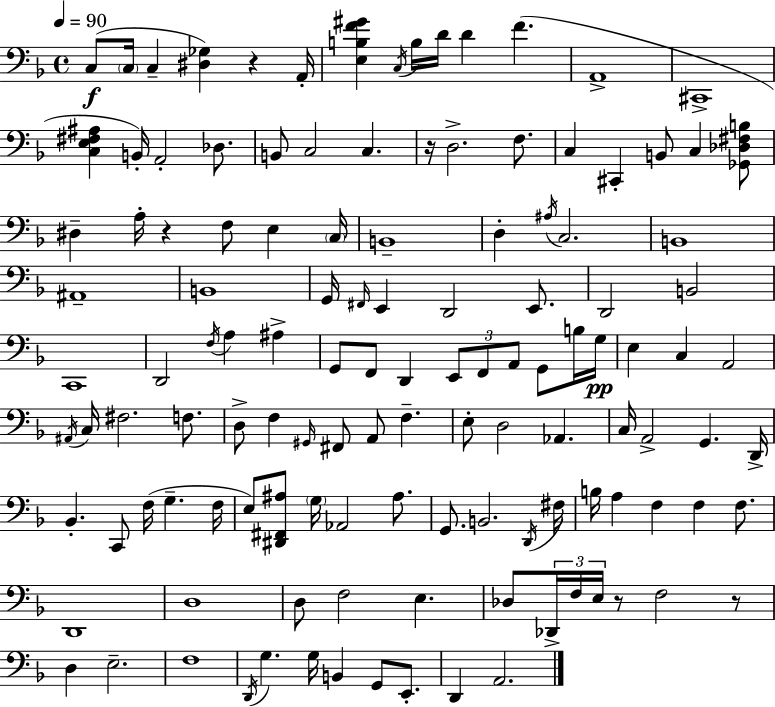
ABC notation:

X:1
T:
M:C
L:1/8
Q:1/4=90
K:Dm clef=bass
(!f!C, C,/2 !tenuto!C,2 [^D,_G,]2) z2 .A,,/2 | [E,=B,F^G]2 {/C,/2} =B,/2 D/2 D2 (F3 | !accent!A,,8 | !accent!^C,,8 |
[C,E,^F,^A,]2 .=B,,/2) .=A,,4 _D,3/2 | =B,, C,4 C,3 | z/2 !accent!D,6 F,3/2 | C,2 .^C,,2 =B,, =C,2 [_G,,_D,^F,=B,] |
!tenuto!^D,2 .A,/2 z2 F, E,2 C,/2 | !tenuto!=B,,8 | .D,2 {/^A,/2} C,6 | =B,,8 |
!tenuto!^A,,8 | =B,,8 | G,,/2 {^F,,/2} E,,2 D,,4 E,,3/2 | D,,4 =B,,4 |
C,,8 | D,,4 {/F,/2} A,2 !accent!^A,2 | G,, F,, D,,2 (3E,, F,, A,, G,, =B,/2 !pp!G,/2 | E,2 C,2 A,,4 |
{/^A,,/2} C,/2 ^F,6 =F,3/2 | !accent!D, F,2 {^G,,/2} ^F,, A,, !tenuto!=F,3 | .E, D,4 _A,,3 | C,/2 !accent!A,,4 G,,3 !accent!D,,/2 |
.B,,3 C,, (F,/2 !tenuto!G,3 F,/2 | E,) [^D,,^F,,^A,] G,/2 _A,,4 ^A,3/2 | G,,3/2 =B,,6 {/D,,/2} ^F,/2 | =B,/2 A,2 F,2 F,2 F,3/2 |
D,,8 | D,8 | D, F,4 E,3 | _D, (3!accent!_D,,/2 F,/2 E,/2 z F,4 z |
D,2 !tenuto!E,6 | F,8 | {/D,,/2} G,3 G,/2 =B,,2 G,, .E,,3/2 | D,,2 A,,6 |]